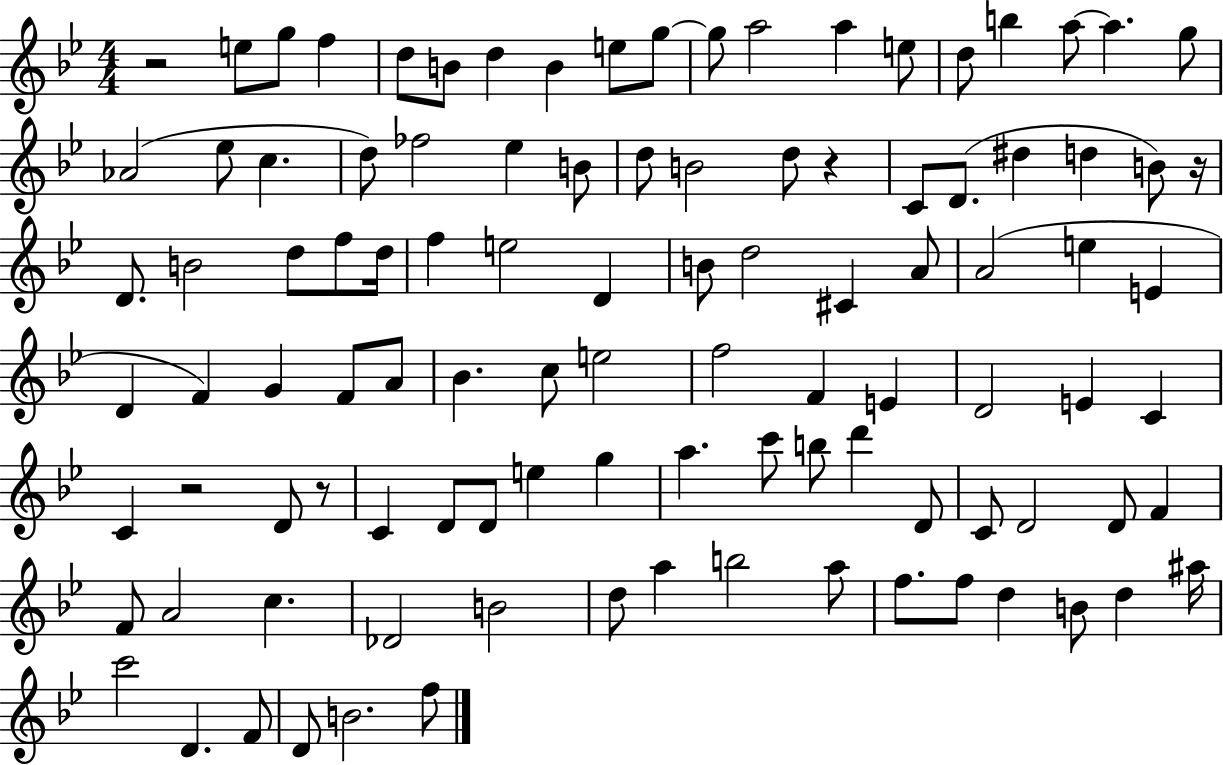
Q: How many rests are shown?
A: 5